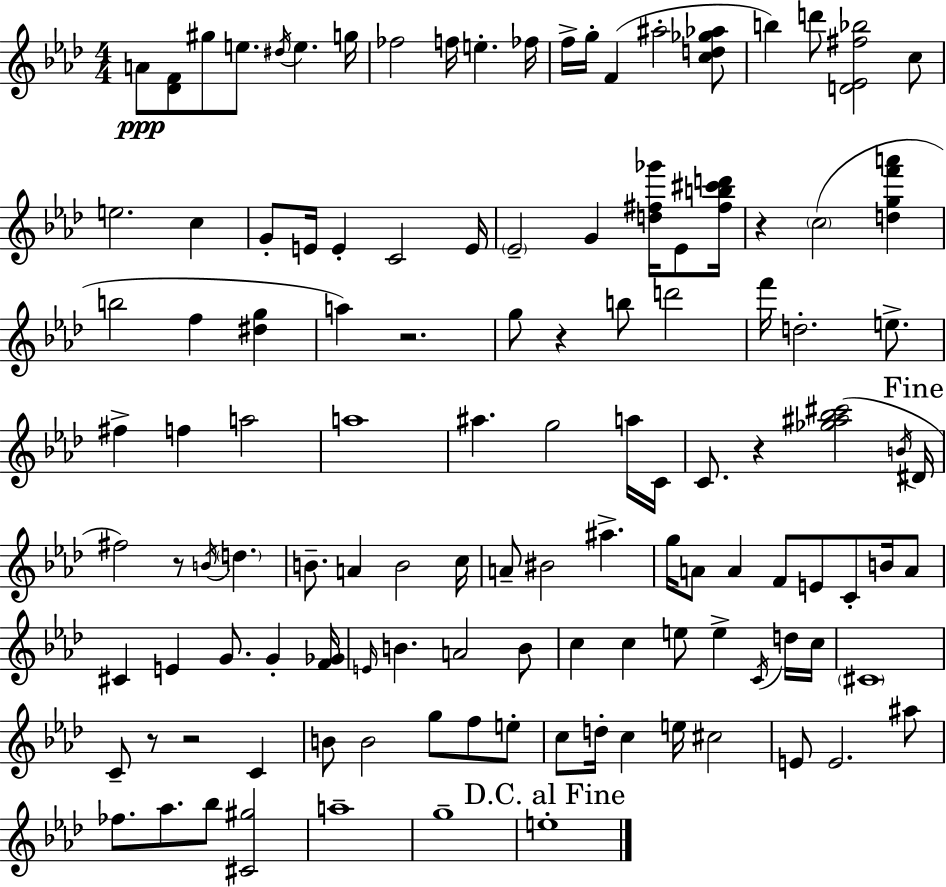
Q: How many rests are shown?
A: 7